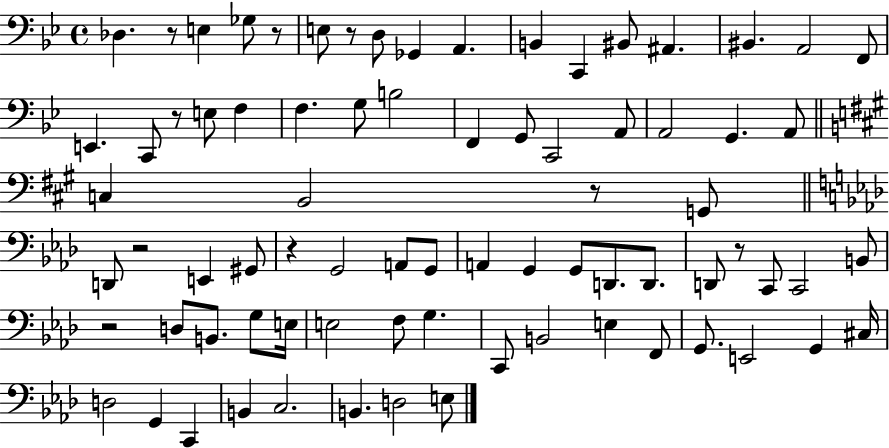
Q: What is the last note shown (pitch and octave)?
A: E3